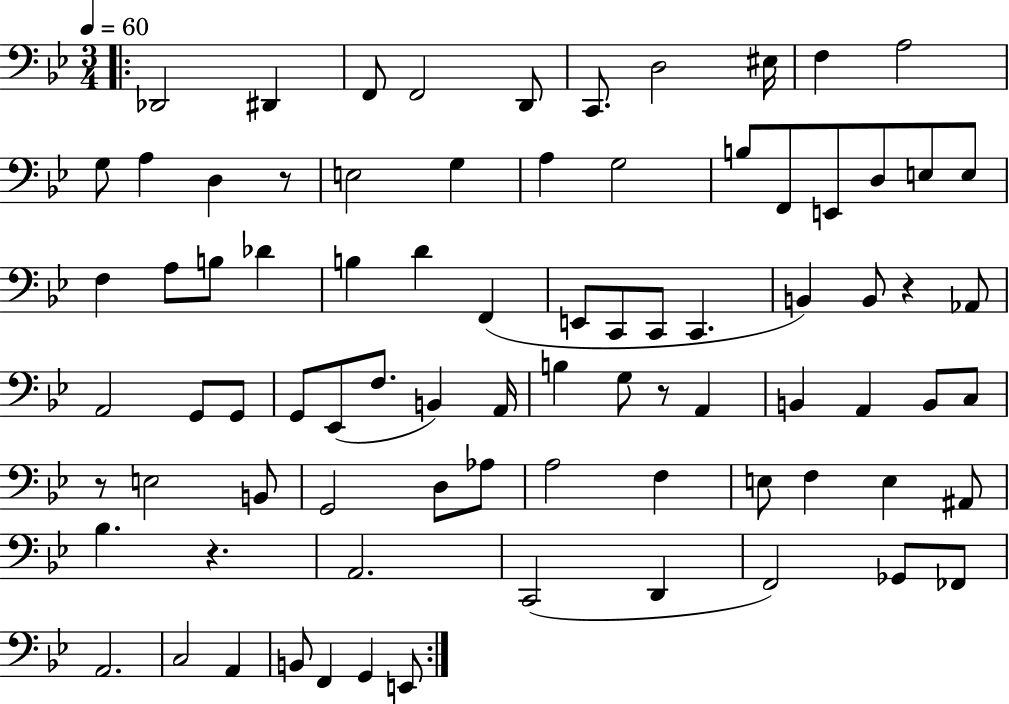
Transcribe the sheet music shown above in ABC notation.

X:1
T:
M:3/4
L:1/8
Q:1/4=60
K:Bb clef=bass
|: _D,,4 ^D,,2 | F,, F,,4 D,, | C,,3/2 D,4 ^E,/2 | F,2 A,4 |
G, A,2 D,2 z | =E,4 G,2 | A,2 G,4 | =B, F,, =E,, D, =E, =E, |
F,2 A, =B, _D2 | =B,2 D2 (F,,2 | =E,, C,, C,, C,,3 | =B,,2) =B,, z2 _A,, |
A,,4 G,, G,, | G,, (E,, F,3/2 =B,,2) A,,/2 | =B,2 G, z A,,2 | =B,,2 A,,2 =B,, C, |
z =E,4 =B,, | G,,4 D, _A, | A,4 F,2 | =E, F,2 =E,2 ^A,, |
B,3 z3 | A,,6 | (C,,4 D,,2 | F,,4) _G,, _F,, |
A,,6 | C,4 A,,2 | =B,, F,,2 G,,2 =E,, :|